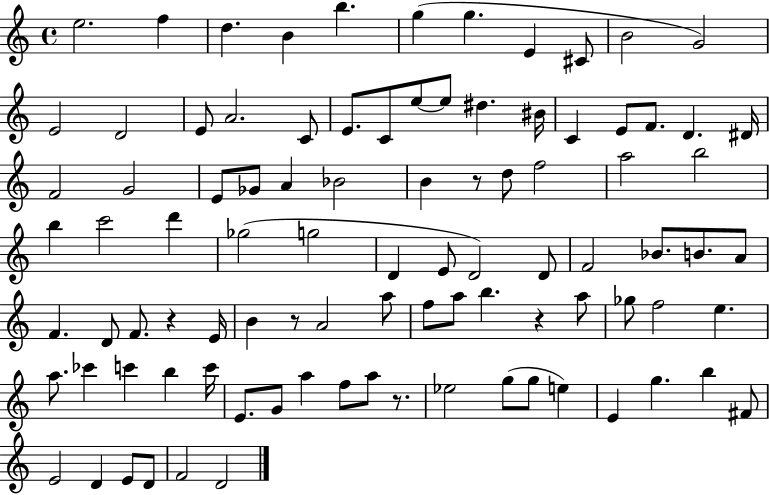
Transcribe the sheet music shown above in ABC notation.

X:1
T:
M:C
L:1/8
K:C
e6 f2 | d3 B2 b3 | (g2 g3 E2 ^C | B4 G4) |
E4 D4 | E A6 C | E3/2 C e- e ^d3 ^B/2 | C2 E F3/2 D3 ^D/2 |
F4 G4 | E _G A2 _B4 | B2 z d f4 | a4 b4 |
b2 c'4 d'2 | (_g4 =g4 | D2 E D4) D | F4 _B3/2 =B3/2 A |
F3 D F3/2 z2 E/2 | B2 z A4 a | f a b3 z2 a | _g f4 e3 |
a3/2 _c'2 =c'2 b2 =c'/2 | E3/2 G a2 f a z3/2 | _e4 (g g =e2) | E2 g3 b2 ^F |
E4 D2 E D | F4 D4 |]